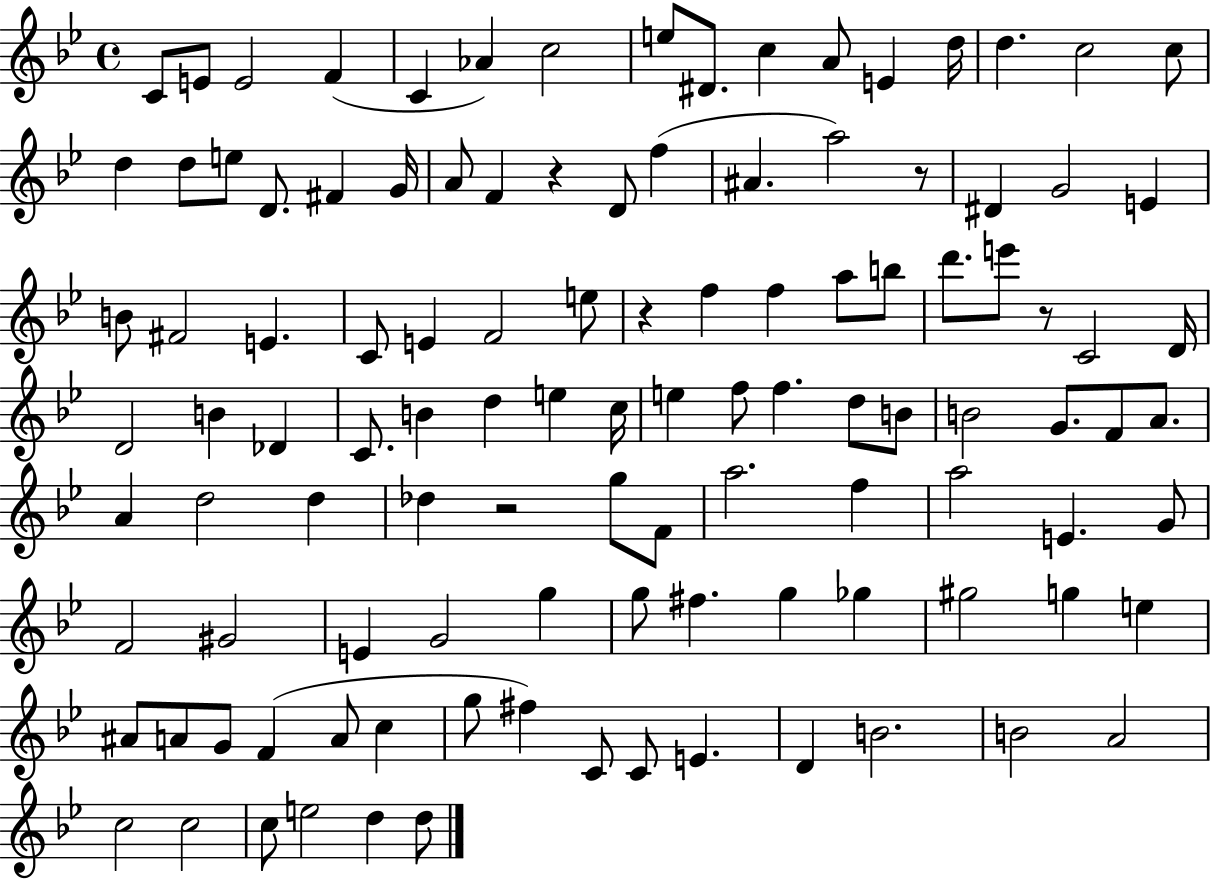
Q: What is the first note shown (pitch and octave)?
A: C4